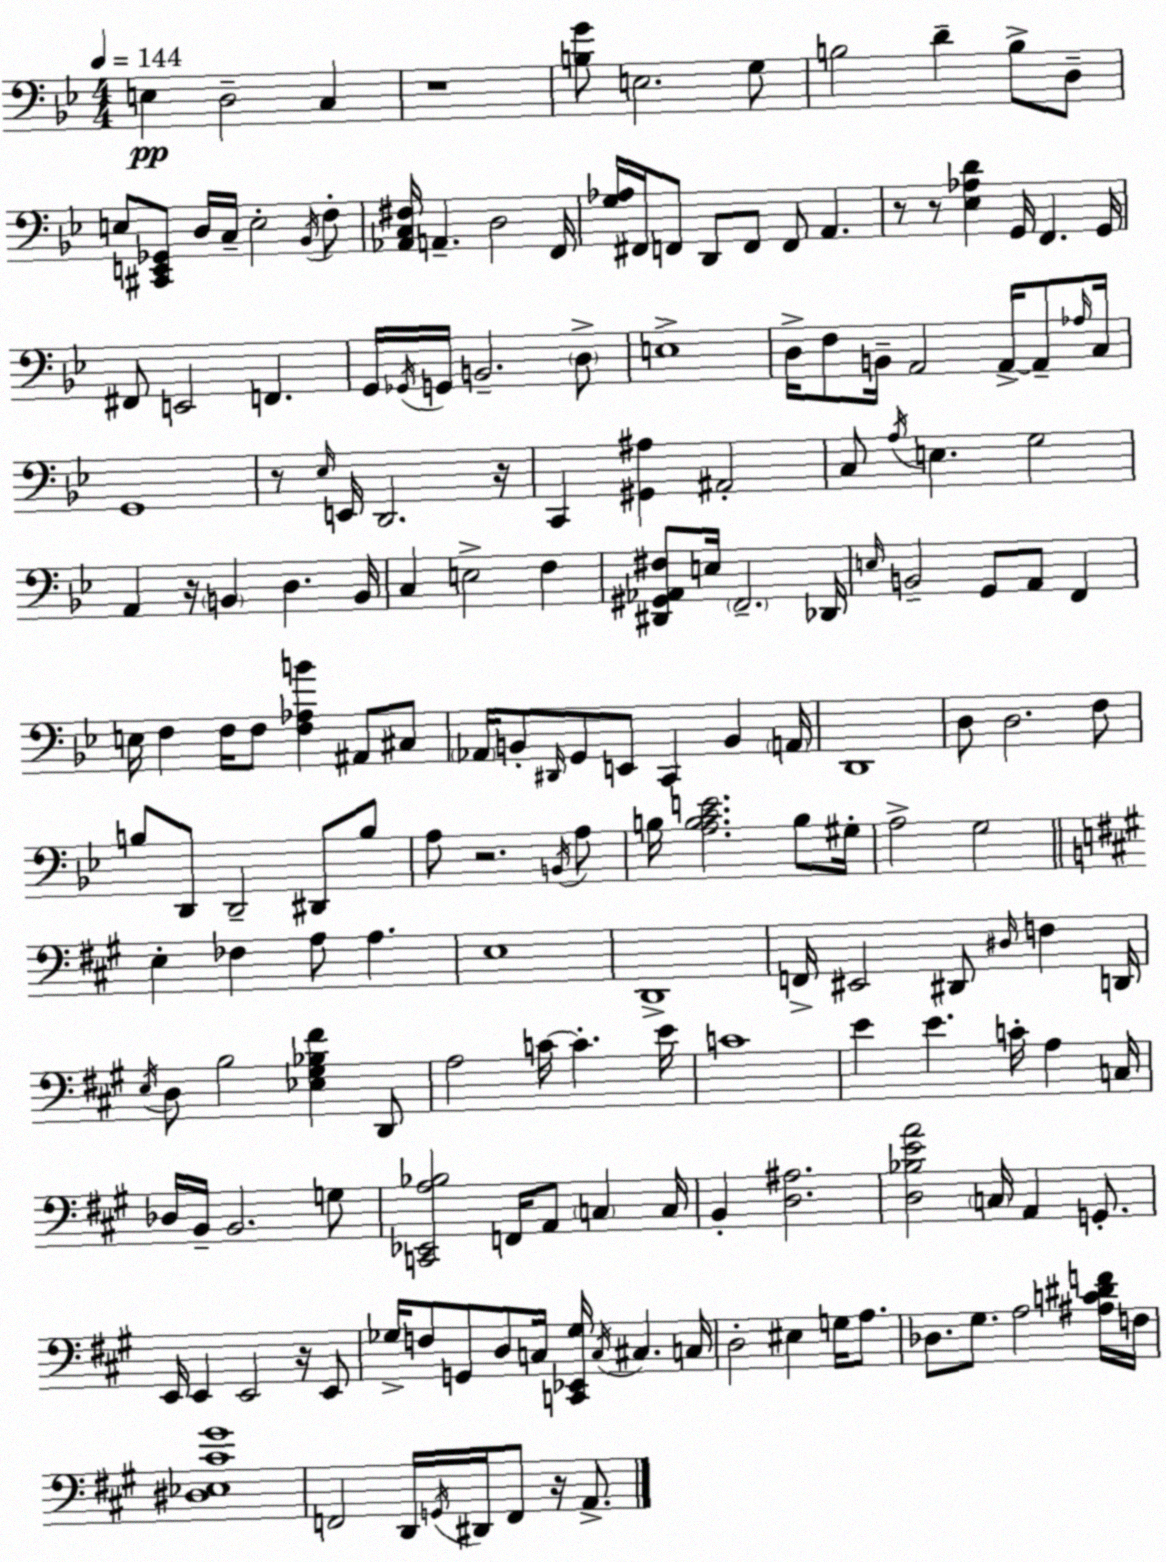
X:1
T:
M:4/4
L:1/8
Q:1/4=144
K:Gm clef=bass
!pp!=E,2 !tenuto!D,4 C,2 | z8 | [=B,G] =E,6 G, | =B,4 !tenuto!D2 !accent!=B, !tenuto!D, |
=E, [^C,,=E,,_G,,] D,/2 !tenuto!=C,/2 .=E,4 {/B,,/2} .F, | [_A,,C,^F,]/2 !tenuto!=A,,3 D,4 =F,,/2 | [G,_A,]/2 ^F,,/2 =F,, D,, =F,, =F,, =A,,3 | z z [E,_A,D]2 G,,/2 F,,3 G,,/2 |
^F,, =E,,4 =F,,3 | G,,/2 {/_G,,/2} =G,,/2 !tenuto!=B,,6 !accent!D, | !accent!=E,8 | !accent!D,/2 F, !tenuto!=B,,/2 A,,4 !accent!A,,/2- !tenuto!A,, {_A,/2} C,/2 |
G,,8 | z {E,/2} =E,,/2 D,,6 z/2 | C,,2 [^G,,^A,]2 .^A,,4 | C, {/A,/2} =E,3 G,4 |
A,,2 z/2 =B,,2 D,3 =B,,/2 | C,2 !accent!=E,4 F,2 | [^D,,^G,,_A,,^F,] =E,/2 !tenuto!=F,,6 _D,,/2 | {=E,/2} !tenuto!=B,,4 G,, A,, F,,2 |
=E,/2 F,2 F,/2 F, [F,_A,=B]2 ^A,, ^C, | _A,,/2 .=B,, {^D,,/2} G,, =E,, C,,2 =B,,2 =A,,/2 | D,,8 | D, D,6 F, |
=B, D,, !tenuto!D,,4 ^D,, =B, | A, z6 {/=B,,/2} A, | =B,/2 [A,=B,C=E]6 =B, .^G,/2 | !accent!A,4 G,4 ||
K:A clef=bass
.E,2 _F,2 A, A,3 | E,8 | !accent!D,,8 | !accent!=F,,/2 ^E,,4 ^D,, {^D,/2} =F,2 =D,,/2 |
{/E,/2} D, B,4 [_E,G,_B,F]2 D,, | A,4 =C/2- .=C3 E/2 | =C8 | E2 E3 .=C/2 A,2 =C,/2 |
_D,/2 !tenuto!B,,/2 B,,6 =G, | [=C,,_E,,A,_B,]4 =F,,/2 A,, =C,2 =C,/2 | .B,,2 [D,^A,]6 | [D,_B,EA]4 =C,/2 A,,2 .=G,,3/2 |
E,,/2 E,,2 E,,4 z/2 E,, | !accent!_G,/2 =F, =G,, D, =C,/2 [=C,,_E,,_G,]/2 {/=C,/2} ^C,3 =C,/2 | .D,4 ^E,2 =G,/2 A,3/2 | _D,3/2 G,3/2 A,4 [^A,=C^D=F]/2 =F,/2 |
[^D,_E,CG]8 | =F,,4 D,,/2 {/=G,,/2} ^D,,/2 =F,, z/2 !accent!A,,3/2 |]